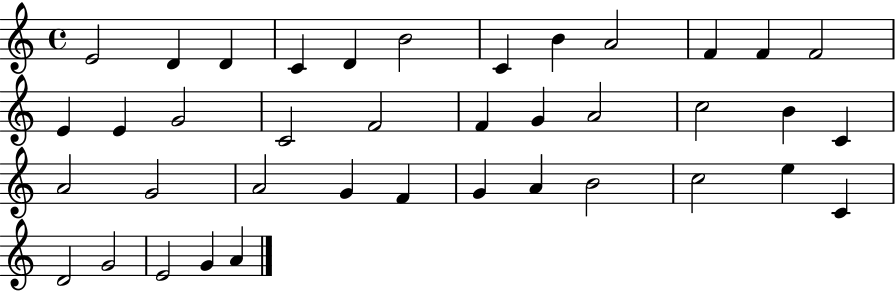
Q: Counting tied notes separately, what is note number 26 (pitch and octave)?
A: A4